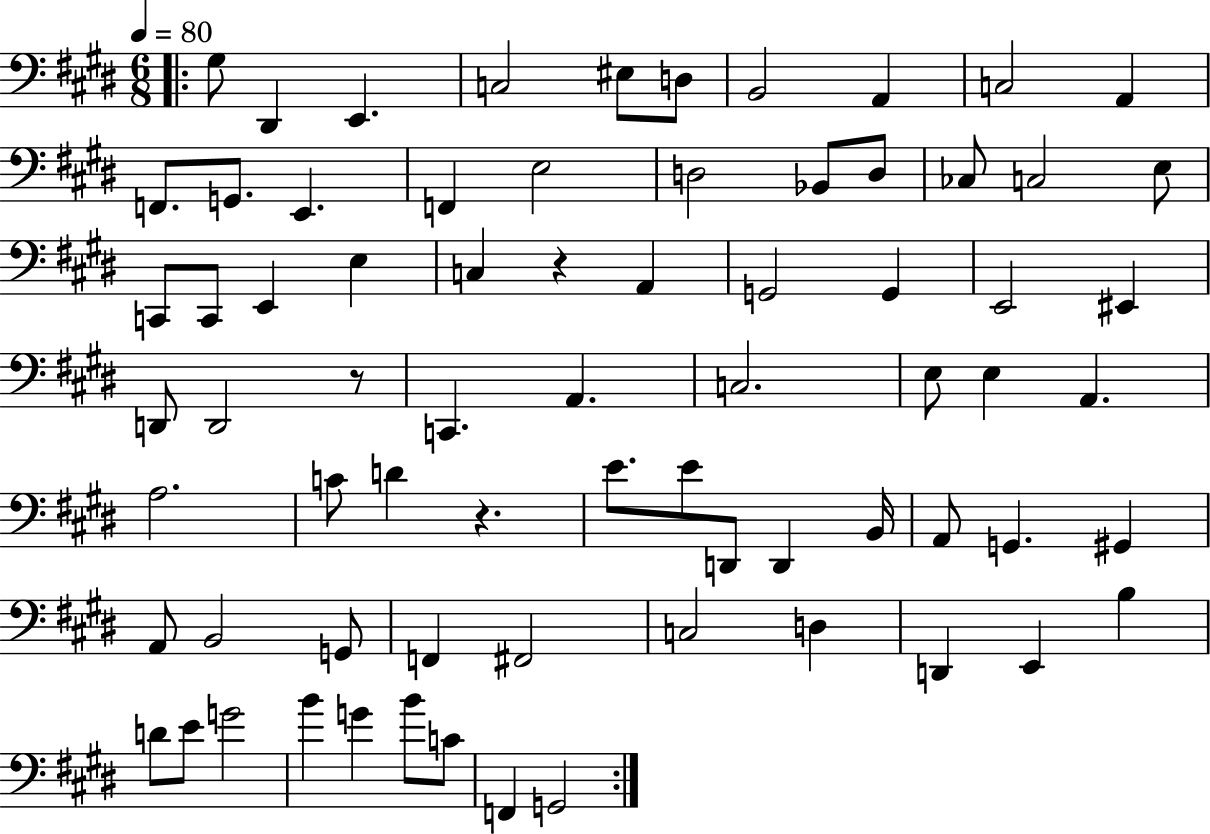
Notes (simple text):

G#3/e D#2/q E2/q. C3/h E#3/e D3/e B2/h A2/q C3/h A2/q F2/e. G2/e. E2/q. F2/q E3/h D3/h Bb2/e D3/e Cb3/e C3/h E3/e C2/e C2/e E2/q E3/q C3/q R/q A2/q G2/h G2/q E2/h E#2/q D2/e D2/h R/e C2/q. A2/q. C3/h. E3/e E3/q A2/q. A3/h. C4/e D4/q R/q. E4/e. E4/e D2/e D2/q B2/s A2/e G2/q. G#2/q A2/e B2/h G2/e F2/q F#2/h C3/h D3/q D2/q E2/q B3/q D4/e E4/e G4/h B4/q G4/q B4/e C4/e F2/q G2/h